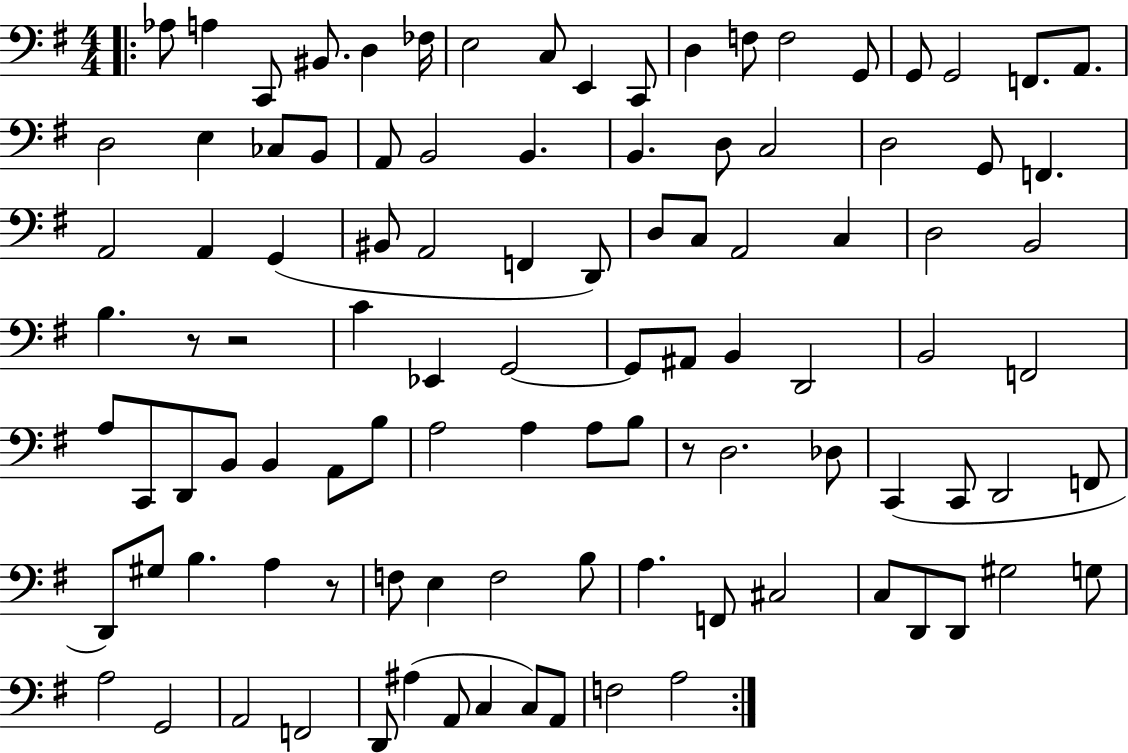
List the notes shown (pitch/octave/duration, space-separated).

Ab3/e A3/q C2/e B#2/e. D3/q Fb3/s E3/h C3/e E2/q C2/e D3/q F3/e F3/h G2/e G2/e G2/h F2/e. A2/e. D3/h E3/q Cb3/e B2/e A2/e B2/h B2/q. B2/q. D3/e C3/h D3/h G2/e F2/q. A2/h A2/q G2/q B#2/e A2/h F2/q D2/e D3/e C3/e A2/h C3/q D3/h B2/h B3/q. R/e R/h C4/q Eb2/q G2/h G2/e A#2/e B2/q D2/h B2/h F2/h A3/e C2/e D2/e B2/e B2/q A2/e B3/e A3/h A3/q A3/e B3/e R/e D3/h. Db3/e C2/q C2/e D2/h F2/e D2/e G#3/e B3/q. A3/q R/e F3/e E3/q F3/h B3/e A3/q. F2/e C#3/h C3/e D2/e D2/e G#3/h G3/e A3/h G2/h A2/h F2/h D2/e A#3/q A2/e C3/q C3/e A2/e F3/h A3/h